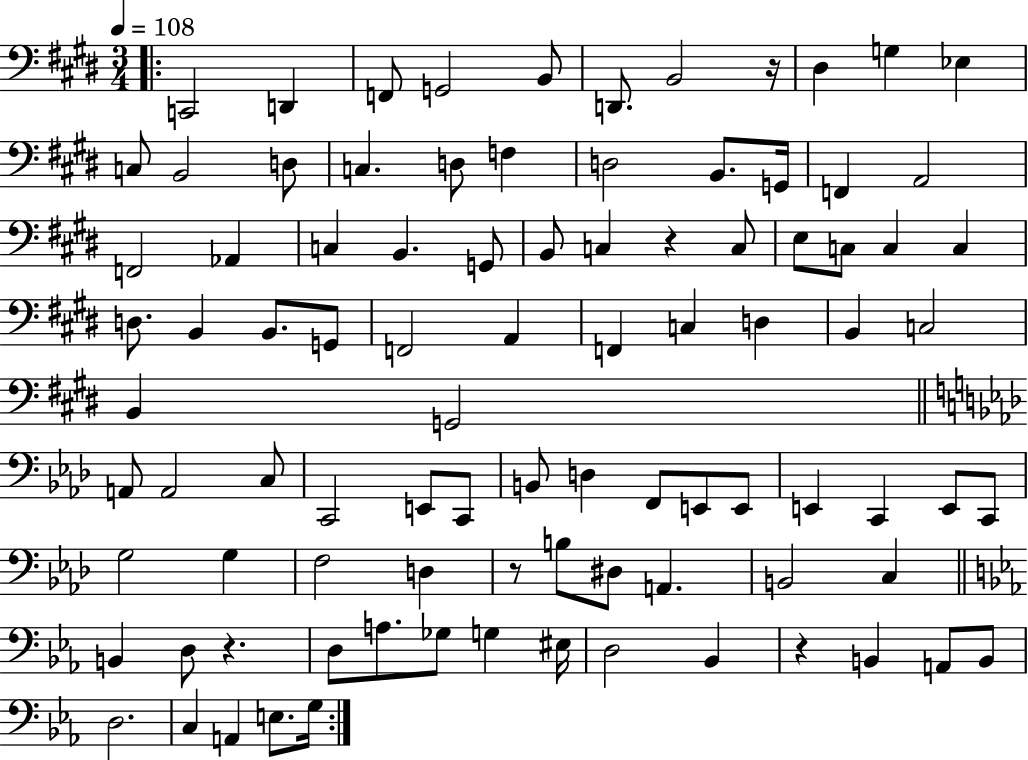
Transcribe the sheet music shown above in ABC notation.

X:1
T:
M:3/4
L:1/8
Q:1/4=108
K:E clef=bass
|: =C,,4 =D,,2 | =F,, =G,,4 B,, | =D,,3/2 B,,4 z/2 | D,2 =G,2 _E,2 |
=C, B,,4 =D, | =C,3 =D, =F,2 | =D,4 B,,3/2 =G,,/2 | =F,,2 A,,4 |
=F,,4 _A,,2 | =C,2 B,,3 =G,, | B,, =C,2 z2 =C, | E, =C, =C,2 =C,2 |
=D,3/2 B,,2 B,,3/2 =G,, | =F,,4 A,,2 | =F,,2 =C,2 =D,2 | B,,2 =C,4 |
B,,2 =G,,4 ||
K:Fm clef=bass
=A,, =A,,4 C, | C,,4 =E,, C,, | =B,, =D,2 F,, =E,, =E,, | =E,,2 C,,2 =E,, C,, |
G,4 G,2 | F,4 =D,2 | z =B, ^D, =A,,3 | =B,,4 C,2 ||
K:Eb clef=bass
=B,,2 D, z3 | D, =A,3/2 _G, =G,2 ^E,/2 | D,4 B,,2 | z2 =B,,2 =A,, =B,, |
D,6 | C,2 =A,,2 =E,3/2 G,/2 :|